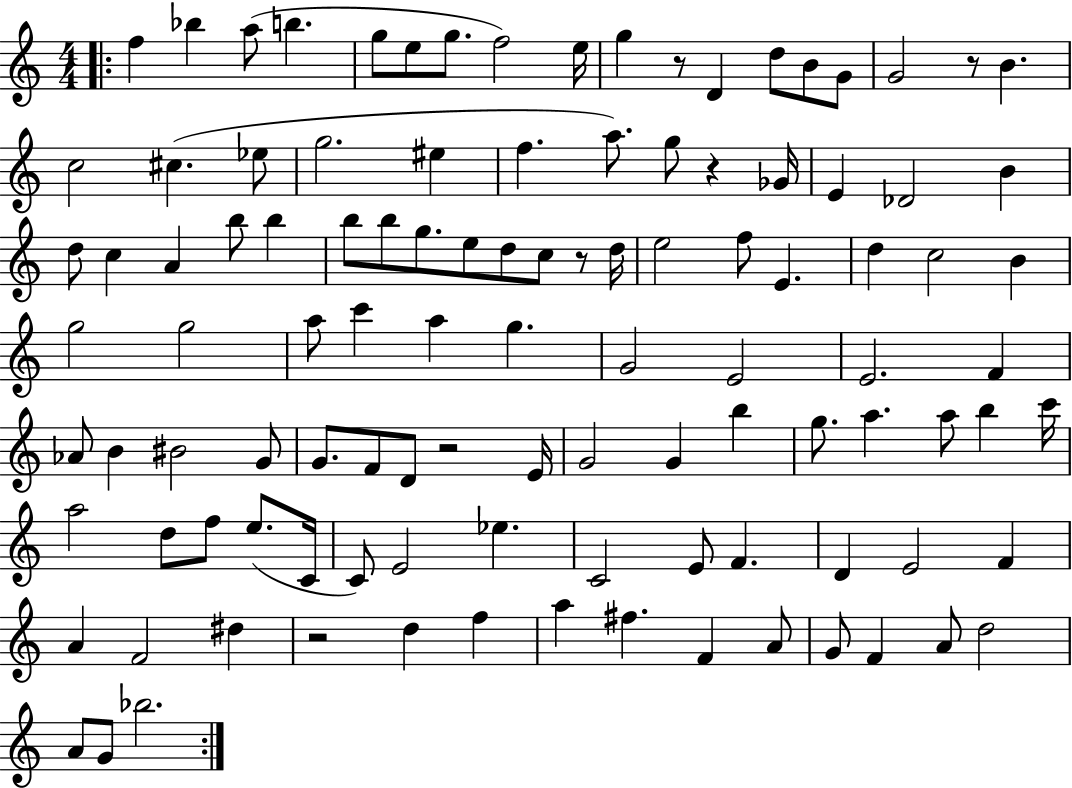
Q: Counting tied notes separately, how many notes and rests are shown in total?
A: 108